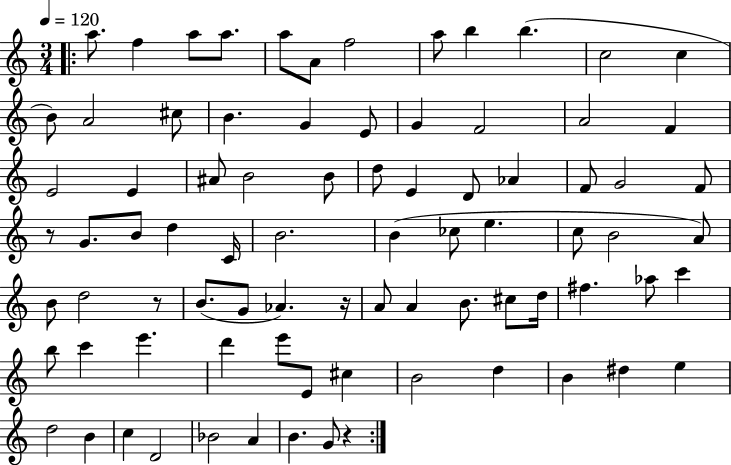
{
  \clef treble
  \numericTimeSignature
  \time 3/4
  \key c \major
  \tempo 4 = 120
  \repeat volta 2 { \bar ".|:" a''8. f''4 a''8 a''8. | a''8 a'8 f''2 | a''8 b''4 b''4.( | c''2 c''4 | \break b'8) a'2 cis''8 | b'4. g'4 e'8 | g'4 f'2 | a'2 f'4 | \break e'2 e'4 | ais'8 b'2 b'8 | d''8 e'4 d'8 aes'4 | f'8 g'2 f'8 | \break r8 g'8. b'8 d''4 c'16 | b'2. | b'4( ces''8 e''4. | c''8 b'2 a'8) | \break b'8 d''2 r8 | b'8.( g'8 aes'4.) r16 | a'8 a'4 b'8. cis''8 d''16 | fis''4. aes''8 c'''4 | \break b''8 c'''4 e'''4. | d'''4 e'''8 e'8 cis''4 | b'2 d''4 | b'4 dis''4 e''4 | \break d''2 b'4 | c''4 d'2 | bes'2 a'4 | b'4. g'8 r4 | \break }
}